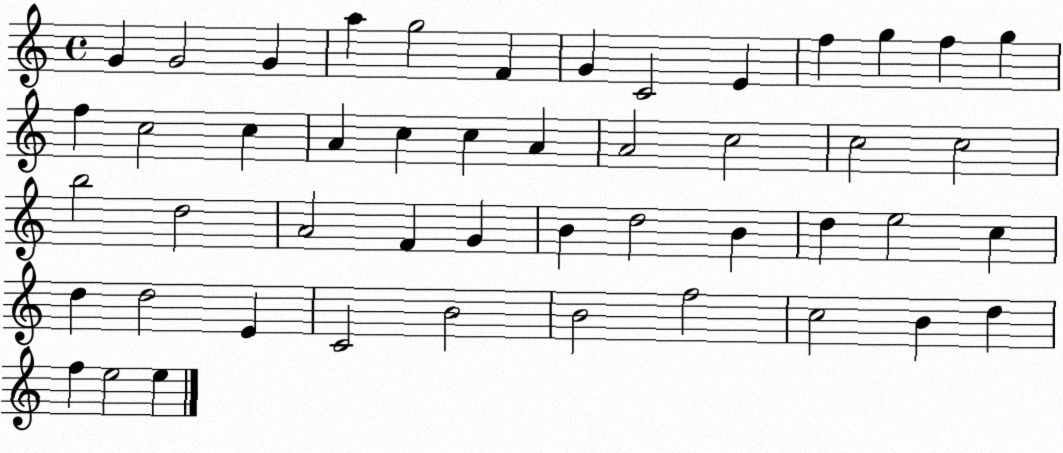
X:1
T:
M:C
L:1/8
K:C
G2 G4 G2 | a2 g4 F2 | G2 C4 E2 | f2 g2 f2 g2 |
f2 c4 c2 | A2 c2 c2 A2 | A4 c4 | c4 c4 |
b4 d4 | A4 F2 G2 | B2 d4 B2 | d2 e4 c2 |
d2 d4 E2 | C4 B4 | B4 f4 | c4 B2 d2 |
f2 e4 e2 |]